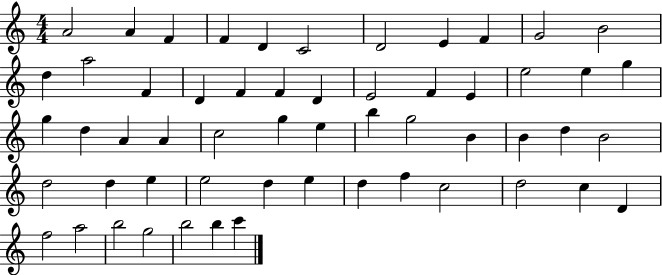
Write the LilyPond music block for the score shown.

{
  \clef treble
  \numericTimeSignature
  \time 4/4
  \key c \major
  a'2 a'4 f'4 | f'4 d'4 c'2 | d'2 e'4 f'4 | g'2 b'2 | \break d''4 a''2 f'4 | d'4 f'4 f'4 d'4 | e'2 f'4 e'4 | e''2 e''4 g''4 | \break g''4 d''4 a'4 a'4 | c''2 g''4 e''4 | b''4 g''2 b'4 | b'4 d''4 b'2 | \break d''2 d''4 e''4 | e''2 d''4 e''4 | d''4 f''4 c''2 | d''2 c''4 d'4 | \break f''2 a''2 | b''2 g''2 | b''2 b''4 c'''4 | \bar "|."
}